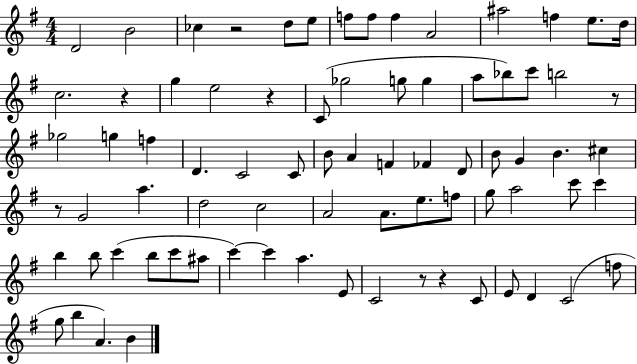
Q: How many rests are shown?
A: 7